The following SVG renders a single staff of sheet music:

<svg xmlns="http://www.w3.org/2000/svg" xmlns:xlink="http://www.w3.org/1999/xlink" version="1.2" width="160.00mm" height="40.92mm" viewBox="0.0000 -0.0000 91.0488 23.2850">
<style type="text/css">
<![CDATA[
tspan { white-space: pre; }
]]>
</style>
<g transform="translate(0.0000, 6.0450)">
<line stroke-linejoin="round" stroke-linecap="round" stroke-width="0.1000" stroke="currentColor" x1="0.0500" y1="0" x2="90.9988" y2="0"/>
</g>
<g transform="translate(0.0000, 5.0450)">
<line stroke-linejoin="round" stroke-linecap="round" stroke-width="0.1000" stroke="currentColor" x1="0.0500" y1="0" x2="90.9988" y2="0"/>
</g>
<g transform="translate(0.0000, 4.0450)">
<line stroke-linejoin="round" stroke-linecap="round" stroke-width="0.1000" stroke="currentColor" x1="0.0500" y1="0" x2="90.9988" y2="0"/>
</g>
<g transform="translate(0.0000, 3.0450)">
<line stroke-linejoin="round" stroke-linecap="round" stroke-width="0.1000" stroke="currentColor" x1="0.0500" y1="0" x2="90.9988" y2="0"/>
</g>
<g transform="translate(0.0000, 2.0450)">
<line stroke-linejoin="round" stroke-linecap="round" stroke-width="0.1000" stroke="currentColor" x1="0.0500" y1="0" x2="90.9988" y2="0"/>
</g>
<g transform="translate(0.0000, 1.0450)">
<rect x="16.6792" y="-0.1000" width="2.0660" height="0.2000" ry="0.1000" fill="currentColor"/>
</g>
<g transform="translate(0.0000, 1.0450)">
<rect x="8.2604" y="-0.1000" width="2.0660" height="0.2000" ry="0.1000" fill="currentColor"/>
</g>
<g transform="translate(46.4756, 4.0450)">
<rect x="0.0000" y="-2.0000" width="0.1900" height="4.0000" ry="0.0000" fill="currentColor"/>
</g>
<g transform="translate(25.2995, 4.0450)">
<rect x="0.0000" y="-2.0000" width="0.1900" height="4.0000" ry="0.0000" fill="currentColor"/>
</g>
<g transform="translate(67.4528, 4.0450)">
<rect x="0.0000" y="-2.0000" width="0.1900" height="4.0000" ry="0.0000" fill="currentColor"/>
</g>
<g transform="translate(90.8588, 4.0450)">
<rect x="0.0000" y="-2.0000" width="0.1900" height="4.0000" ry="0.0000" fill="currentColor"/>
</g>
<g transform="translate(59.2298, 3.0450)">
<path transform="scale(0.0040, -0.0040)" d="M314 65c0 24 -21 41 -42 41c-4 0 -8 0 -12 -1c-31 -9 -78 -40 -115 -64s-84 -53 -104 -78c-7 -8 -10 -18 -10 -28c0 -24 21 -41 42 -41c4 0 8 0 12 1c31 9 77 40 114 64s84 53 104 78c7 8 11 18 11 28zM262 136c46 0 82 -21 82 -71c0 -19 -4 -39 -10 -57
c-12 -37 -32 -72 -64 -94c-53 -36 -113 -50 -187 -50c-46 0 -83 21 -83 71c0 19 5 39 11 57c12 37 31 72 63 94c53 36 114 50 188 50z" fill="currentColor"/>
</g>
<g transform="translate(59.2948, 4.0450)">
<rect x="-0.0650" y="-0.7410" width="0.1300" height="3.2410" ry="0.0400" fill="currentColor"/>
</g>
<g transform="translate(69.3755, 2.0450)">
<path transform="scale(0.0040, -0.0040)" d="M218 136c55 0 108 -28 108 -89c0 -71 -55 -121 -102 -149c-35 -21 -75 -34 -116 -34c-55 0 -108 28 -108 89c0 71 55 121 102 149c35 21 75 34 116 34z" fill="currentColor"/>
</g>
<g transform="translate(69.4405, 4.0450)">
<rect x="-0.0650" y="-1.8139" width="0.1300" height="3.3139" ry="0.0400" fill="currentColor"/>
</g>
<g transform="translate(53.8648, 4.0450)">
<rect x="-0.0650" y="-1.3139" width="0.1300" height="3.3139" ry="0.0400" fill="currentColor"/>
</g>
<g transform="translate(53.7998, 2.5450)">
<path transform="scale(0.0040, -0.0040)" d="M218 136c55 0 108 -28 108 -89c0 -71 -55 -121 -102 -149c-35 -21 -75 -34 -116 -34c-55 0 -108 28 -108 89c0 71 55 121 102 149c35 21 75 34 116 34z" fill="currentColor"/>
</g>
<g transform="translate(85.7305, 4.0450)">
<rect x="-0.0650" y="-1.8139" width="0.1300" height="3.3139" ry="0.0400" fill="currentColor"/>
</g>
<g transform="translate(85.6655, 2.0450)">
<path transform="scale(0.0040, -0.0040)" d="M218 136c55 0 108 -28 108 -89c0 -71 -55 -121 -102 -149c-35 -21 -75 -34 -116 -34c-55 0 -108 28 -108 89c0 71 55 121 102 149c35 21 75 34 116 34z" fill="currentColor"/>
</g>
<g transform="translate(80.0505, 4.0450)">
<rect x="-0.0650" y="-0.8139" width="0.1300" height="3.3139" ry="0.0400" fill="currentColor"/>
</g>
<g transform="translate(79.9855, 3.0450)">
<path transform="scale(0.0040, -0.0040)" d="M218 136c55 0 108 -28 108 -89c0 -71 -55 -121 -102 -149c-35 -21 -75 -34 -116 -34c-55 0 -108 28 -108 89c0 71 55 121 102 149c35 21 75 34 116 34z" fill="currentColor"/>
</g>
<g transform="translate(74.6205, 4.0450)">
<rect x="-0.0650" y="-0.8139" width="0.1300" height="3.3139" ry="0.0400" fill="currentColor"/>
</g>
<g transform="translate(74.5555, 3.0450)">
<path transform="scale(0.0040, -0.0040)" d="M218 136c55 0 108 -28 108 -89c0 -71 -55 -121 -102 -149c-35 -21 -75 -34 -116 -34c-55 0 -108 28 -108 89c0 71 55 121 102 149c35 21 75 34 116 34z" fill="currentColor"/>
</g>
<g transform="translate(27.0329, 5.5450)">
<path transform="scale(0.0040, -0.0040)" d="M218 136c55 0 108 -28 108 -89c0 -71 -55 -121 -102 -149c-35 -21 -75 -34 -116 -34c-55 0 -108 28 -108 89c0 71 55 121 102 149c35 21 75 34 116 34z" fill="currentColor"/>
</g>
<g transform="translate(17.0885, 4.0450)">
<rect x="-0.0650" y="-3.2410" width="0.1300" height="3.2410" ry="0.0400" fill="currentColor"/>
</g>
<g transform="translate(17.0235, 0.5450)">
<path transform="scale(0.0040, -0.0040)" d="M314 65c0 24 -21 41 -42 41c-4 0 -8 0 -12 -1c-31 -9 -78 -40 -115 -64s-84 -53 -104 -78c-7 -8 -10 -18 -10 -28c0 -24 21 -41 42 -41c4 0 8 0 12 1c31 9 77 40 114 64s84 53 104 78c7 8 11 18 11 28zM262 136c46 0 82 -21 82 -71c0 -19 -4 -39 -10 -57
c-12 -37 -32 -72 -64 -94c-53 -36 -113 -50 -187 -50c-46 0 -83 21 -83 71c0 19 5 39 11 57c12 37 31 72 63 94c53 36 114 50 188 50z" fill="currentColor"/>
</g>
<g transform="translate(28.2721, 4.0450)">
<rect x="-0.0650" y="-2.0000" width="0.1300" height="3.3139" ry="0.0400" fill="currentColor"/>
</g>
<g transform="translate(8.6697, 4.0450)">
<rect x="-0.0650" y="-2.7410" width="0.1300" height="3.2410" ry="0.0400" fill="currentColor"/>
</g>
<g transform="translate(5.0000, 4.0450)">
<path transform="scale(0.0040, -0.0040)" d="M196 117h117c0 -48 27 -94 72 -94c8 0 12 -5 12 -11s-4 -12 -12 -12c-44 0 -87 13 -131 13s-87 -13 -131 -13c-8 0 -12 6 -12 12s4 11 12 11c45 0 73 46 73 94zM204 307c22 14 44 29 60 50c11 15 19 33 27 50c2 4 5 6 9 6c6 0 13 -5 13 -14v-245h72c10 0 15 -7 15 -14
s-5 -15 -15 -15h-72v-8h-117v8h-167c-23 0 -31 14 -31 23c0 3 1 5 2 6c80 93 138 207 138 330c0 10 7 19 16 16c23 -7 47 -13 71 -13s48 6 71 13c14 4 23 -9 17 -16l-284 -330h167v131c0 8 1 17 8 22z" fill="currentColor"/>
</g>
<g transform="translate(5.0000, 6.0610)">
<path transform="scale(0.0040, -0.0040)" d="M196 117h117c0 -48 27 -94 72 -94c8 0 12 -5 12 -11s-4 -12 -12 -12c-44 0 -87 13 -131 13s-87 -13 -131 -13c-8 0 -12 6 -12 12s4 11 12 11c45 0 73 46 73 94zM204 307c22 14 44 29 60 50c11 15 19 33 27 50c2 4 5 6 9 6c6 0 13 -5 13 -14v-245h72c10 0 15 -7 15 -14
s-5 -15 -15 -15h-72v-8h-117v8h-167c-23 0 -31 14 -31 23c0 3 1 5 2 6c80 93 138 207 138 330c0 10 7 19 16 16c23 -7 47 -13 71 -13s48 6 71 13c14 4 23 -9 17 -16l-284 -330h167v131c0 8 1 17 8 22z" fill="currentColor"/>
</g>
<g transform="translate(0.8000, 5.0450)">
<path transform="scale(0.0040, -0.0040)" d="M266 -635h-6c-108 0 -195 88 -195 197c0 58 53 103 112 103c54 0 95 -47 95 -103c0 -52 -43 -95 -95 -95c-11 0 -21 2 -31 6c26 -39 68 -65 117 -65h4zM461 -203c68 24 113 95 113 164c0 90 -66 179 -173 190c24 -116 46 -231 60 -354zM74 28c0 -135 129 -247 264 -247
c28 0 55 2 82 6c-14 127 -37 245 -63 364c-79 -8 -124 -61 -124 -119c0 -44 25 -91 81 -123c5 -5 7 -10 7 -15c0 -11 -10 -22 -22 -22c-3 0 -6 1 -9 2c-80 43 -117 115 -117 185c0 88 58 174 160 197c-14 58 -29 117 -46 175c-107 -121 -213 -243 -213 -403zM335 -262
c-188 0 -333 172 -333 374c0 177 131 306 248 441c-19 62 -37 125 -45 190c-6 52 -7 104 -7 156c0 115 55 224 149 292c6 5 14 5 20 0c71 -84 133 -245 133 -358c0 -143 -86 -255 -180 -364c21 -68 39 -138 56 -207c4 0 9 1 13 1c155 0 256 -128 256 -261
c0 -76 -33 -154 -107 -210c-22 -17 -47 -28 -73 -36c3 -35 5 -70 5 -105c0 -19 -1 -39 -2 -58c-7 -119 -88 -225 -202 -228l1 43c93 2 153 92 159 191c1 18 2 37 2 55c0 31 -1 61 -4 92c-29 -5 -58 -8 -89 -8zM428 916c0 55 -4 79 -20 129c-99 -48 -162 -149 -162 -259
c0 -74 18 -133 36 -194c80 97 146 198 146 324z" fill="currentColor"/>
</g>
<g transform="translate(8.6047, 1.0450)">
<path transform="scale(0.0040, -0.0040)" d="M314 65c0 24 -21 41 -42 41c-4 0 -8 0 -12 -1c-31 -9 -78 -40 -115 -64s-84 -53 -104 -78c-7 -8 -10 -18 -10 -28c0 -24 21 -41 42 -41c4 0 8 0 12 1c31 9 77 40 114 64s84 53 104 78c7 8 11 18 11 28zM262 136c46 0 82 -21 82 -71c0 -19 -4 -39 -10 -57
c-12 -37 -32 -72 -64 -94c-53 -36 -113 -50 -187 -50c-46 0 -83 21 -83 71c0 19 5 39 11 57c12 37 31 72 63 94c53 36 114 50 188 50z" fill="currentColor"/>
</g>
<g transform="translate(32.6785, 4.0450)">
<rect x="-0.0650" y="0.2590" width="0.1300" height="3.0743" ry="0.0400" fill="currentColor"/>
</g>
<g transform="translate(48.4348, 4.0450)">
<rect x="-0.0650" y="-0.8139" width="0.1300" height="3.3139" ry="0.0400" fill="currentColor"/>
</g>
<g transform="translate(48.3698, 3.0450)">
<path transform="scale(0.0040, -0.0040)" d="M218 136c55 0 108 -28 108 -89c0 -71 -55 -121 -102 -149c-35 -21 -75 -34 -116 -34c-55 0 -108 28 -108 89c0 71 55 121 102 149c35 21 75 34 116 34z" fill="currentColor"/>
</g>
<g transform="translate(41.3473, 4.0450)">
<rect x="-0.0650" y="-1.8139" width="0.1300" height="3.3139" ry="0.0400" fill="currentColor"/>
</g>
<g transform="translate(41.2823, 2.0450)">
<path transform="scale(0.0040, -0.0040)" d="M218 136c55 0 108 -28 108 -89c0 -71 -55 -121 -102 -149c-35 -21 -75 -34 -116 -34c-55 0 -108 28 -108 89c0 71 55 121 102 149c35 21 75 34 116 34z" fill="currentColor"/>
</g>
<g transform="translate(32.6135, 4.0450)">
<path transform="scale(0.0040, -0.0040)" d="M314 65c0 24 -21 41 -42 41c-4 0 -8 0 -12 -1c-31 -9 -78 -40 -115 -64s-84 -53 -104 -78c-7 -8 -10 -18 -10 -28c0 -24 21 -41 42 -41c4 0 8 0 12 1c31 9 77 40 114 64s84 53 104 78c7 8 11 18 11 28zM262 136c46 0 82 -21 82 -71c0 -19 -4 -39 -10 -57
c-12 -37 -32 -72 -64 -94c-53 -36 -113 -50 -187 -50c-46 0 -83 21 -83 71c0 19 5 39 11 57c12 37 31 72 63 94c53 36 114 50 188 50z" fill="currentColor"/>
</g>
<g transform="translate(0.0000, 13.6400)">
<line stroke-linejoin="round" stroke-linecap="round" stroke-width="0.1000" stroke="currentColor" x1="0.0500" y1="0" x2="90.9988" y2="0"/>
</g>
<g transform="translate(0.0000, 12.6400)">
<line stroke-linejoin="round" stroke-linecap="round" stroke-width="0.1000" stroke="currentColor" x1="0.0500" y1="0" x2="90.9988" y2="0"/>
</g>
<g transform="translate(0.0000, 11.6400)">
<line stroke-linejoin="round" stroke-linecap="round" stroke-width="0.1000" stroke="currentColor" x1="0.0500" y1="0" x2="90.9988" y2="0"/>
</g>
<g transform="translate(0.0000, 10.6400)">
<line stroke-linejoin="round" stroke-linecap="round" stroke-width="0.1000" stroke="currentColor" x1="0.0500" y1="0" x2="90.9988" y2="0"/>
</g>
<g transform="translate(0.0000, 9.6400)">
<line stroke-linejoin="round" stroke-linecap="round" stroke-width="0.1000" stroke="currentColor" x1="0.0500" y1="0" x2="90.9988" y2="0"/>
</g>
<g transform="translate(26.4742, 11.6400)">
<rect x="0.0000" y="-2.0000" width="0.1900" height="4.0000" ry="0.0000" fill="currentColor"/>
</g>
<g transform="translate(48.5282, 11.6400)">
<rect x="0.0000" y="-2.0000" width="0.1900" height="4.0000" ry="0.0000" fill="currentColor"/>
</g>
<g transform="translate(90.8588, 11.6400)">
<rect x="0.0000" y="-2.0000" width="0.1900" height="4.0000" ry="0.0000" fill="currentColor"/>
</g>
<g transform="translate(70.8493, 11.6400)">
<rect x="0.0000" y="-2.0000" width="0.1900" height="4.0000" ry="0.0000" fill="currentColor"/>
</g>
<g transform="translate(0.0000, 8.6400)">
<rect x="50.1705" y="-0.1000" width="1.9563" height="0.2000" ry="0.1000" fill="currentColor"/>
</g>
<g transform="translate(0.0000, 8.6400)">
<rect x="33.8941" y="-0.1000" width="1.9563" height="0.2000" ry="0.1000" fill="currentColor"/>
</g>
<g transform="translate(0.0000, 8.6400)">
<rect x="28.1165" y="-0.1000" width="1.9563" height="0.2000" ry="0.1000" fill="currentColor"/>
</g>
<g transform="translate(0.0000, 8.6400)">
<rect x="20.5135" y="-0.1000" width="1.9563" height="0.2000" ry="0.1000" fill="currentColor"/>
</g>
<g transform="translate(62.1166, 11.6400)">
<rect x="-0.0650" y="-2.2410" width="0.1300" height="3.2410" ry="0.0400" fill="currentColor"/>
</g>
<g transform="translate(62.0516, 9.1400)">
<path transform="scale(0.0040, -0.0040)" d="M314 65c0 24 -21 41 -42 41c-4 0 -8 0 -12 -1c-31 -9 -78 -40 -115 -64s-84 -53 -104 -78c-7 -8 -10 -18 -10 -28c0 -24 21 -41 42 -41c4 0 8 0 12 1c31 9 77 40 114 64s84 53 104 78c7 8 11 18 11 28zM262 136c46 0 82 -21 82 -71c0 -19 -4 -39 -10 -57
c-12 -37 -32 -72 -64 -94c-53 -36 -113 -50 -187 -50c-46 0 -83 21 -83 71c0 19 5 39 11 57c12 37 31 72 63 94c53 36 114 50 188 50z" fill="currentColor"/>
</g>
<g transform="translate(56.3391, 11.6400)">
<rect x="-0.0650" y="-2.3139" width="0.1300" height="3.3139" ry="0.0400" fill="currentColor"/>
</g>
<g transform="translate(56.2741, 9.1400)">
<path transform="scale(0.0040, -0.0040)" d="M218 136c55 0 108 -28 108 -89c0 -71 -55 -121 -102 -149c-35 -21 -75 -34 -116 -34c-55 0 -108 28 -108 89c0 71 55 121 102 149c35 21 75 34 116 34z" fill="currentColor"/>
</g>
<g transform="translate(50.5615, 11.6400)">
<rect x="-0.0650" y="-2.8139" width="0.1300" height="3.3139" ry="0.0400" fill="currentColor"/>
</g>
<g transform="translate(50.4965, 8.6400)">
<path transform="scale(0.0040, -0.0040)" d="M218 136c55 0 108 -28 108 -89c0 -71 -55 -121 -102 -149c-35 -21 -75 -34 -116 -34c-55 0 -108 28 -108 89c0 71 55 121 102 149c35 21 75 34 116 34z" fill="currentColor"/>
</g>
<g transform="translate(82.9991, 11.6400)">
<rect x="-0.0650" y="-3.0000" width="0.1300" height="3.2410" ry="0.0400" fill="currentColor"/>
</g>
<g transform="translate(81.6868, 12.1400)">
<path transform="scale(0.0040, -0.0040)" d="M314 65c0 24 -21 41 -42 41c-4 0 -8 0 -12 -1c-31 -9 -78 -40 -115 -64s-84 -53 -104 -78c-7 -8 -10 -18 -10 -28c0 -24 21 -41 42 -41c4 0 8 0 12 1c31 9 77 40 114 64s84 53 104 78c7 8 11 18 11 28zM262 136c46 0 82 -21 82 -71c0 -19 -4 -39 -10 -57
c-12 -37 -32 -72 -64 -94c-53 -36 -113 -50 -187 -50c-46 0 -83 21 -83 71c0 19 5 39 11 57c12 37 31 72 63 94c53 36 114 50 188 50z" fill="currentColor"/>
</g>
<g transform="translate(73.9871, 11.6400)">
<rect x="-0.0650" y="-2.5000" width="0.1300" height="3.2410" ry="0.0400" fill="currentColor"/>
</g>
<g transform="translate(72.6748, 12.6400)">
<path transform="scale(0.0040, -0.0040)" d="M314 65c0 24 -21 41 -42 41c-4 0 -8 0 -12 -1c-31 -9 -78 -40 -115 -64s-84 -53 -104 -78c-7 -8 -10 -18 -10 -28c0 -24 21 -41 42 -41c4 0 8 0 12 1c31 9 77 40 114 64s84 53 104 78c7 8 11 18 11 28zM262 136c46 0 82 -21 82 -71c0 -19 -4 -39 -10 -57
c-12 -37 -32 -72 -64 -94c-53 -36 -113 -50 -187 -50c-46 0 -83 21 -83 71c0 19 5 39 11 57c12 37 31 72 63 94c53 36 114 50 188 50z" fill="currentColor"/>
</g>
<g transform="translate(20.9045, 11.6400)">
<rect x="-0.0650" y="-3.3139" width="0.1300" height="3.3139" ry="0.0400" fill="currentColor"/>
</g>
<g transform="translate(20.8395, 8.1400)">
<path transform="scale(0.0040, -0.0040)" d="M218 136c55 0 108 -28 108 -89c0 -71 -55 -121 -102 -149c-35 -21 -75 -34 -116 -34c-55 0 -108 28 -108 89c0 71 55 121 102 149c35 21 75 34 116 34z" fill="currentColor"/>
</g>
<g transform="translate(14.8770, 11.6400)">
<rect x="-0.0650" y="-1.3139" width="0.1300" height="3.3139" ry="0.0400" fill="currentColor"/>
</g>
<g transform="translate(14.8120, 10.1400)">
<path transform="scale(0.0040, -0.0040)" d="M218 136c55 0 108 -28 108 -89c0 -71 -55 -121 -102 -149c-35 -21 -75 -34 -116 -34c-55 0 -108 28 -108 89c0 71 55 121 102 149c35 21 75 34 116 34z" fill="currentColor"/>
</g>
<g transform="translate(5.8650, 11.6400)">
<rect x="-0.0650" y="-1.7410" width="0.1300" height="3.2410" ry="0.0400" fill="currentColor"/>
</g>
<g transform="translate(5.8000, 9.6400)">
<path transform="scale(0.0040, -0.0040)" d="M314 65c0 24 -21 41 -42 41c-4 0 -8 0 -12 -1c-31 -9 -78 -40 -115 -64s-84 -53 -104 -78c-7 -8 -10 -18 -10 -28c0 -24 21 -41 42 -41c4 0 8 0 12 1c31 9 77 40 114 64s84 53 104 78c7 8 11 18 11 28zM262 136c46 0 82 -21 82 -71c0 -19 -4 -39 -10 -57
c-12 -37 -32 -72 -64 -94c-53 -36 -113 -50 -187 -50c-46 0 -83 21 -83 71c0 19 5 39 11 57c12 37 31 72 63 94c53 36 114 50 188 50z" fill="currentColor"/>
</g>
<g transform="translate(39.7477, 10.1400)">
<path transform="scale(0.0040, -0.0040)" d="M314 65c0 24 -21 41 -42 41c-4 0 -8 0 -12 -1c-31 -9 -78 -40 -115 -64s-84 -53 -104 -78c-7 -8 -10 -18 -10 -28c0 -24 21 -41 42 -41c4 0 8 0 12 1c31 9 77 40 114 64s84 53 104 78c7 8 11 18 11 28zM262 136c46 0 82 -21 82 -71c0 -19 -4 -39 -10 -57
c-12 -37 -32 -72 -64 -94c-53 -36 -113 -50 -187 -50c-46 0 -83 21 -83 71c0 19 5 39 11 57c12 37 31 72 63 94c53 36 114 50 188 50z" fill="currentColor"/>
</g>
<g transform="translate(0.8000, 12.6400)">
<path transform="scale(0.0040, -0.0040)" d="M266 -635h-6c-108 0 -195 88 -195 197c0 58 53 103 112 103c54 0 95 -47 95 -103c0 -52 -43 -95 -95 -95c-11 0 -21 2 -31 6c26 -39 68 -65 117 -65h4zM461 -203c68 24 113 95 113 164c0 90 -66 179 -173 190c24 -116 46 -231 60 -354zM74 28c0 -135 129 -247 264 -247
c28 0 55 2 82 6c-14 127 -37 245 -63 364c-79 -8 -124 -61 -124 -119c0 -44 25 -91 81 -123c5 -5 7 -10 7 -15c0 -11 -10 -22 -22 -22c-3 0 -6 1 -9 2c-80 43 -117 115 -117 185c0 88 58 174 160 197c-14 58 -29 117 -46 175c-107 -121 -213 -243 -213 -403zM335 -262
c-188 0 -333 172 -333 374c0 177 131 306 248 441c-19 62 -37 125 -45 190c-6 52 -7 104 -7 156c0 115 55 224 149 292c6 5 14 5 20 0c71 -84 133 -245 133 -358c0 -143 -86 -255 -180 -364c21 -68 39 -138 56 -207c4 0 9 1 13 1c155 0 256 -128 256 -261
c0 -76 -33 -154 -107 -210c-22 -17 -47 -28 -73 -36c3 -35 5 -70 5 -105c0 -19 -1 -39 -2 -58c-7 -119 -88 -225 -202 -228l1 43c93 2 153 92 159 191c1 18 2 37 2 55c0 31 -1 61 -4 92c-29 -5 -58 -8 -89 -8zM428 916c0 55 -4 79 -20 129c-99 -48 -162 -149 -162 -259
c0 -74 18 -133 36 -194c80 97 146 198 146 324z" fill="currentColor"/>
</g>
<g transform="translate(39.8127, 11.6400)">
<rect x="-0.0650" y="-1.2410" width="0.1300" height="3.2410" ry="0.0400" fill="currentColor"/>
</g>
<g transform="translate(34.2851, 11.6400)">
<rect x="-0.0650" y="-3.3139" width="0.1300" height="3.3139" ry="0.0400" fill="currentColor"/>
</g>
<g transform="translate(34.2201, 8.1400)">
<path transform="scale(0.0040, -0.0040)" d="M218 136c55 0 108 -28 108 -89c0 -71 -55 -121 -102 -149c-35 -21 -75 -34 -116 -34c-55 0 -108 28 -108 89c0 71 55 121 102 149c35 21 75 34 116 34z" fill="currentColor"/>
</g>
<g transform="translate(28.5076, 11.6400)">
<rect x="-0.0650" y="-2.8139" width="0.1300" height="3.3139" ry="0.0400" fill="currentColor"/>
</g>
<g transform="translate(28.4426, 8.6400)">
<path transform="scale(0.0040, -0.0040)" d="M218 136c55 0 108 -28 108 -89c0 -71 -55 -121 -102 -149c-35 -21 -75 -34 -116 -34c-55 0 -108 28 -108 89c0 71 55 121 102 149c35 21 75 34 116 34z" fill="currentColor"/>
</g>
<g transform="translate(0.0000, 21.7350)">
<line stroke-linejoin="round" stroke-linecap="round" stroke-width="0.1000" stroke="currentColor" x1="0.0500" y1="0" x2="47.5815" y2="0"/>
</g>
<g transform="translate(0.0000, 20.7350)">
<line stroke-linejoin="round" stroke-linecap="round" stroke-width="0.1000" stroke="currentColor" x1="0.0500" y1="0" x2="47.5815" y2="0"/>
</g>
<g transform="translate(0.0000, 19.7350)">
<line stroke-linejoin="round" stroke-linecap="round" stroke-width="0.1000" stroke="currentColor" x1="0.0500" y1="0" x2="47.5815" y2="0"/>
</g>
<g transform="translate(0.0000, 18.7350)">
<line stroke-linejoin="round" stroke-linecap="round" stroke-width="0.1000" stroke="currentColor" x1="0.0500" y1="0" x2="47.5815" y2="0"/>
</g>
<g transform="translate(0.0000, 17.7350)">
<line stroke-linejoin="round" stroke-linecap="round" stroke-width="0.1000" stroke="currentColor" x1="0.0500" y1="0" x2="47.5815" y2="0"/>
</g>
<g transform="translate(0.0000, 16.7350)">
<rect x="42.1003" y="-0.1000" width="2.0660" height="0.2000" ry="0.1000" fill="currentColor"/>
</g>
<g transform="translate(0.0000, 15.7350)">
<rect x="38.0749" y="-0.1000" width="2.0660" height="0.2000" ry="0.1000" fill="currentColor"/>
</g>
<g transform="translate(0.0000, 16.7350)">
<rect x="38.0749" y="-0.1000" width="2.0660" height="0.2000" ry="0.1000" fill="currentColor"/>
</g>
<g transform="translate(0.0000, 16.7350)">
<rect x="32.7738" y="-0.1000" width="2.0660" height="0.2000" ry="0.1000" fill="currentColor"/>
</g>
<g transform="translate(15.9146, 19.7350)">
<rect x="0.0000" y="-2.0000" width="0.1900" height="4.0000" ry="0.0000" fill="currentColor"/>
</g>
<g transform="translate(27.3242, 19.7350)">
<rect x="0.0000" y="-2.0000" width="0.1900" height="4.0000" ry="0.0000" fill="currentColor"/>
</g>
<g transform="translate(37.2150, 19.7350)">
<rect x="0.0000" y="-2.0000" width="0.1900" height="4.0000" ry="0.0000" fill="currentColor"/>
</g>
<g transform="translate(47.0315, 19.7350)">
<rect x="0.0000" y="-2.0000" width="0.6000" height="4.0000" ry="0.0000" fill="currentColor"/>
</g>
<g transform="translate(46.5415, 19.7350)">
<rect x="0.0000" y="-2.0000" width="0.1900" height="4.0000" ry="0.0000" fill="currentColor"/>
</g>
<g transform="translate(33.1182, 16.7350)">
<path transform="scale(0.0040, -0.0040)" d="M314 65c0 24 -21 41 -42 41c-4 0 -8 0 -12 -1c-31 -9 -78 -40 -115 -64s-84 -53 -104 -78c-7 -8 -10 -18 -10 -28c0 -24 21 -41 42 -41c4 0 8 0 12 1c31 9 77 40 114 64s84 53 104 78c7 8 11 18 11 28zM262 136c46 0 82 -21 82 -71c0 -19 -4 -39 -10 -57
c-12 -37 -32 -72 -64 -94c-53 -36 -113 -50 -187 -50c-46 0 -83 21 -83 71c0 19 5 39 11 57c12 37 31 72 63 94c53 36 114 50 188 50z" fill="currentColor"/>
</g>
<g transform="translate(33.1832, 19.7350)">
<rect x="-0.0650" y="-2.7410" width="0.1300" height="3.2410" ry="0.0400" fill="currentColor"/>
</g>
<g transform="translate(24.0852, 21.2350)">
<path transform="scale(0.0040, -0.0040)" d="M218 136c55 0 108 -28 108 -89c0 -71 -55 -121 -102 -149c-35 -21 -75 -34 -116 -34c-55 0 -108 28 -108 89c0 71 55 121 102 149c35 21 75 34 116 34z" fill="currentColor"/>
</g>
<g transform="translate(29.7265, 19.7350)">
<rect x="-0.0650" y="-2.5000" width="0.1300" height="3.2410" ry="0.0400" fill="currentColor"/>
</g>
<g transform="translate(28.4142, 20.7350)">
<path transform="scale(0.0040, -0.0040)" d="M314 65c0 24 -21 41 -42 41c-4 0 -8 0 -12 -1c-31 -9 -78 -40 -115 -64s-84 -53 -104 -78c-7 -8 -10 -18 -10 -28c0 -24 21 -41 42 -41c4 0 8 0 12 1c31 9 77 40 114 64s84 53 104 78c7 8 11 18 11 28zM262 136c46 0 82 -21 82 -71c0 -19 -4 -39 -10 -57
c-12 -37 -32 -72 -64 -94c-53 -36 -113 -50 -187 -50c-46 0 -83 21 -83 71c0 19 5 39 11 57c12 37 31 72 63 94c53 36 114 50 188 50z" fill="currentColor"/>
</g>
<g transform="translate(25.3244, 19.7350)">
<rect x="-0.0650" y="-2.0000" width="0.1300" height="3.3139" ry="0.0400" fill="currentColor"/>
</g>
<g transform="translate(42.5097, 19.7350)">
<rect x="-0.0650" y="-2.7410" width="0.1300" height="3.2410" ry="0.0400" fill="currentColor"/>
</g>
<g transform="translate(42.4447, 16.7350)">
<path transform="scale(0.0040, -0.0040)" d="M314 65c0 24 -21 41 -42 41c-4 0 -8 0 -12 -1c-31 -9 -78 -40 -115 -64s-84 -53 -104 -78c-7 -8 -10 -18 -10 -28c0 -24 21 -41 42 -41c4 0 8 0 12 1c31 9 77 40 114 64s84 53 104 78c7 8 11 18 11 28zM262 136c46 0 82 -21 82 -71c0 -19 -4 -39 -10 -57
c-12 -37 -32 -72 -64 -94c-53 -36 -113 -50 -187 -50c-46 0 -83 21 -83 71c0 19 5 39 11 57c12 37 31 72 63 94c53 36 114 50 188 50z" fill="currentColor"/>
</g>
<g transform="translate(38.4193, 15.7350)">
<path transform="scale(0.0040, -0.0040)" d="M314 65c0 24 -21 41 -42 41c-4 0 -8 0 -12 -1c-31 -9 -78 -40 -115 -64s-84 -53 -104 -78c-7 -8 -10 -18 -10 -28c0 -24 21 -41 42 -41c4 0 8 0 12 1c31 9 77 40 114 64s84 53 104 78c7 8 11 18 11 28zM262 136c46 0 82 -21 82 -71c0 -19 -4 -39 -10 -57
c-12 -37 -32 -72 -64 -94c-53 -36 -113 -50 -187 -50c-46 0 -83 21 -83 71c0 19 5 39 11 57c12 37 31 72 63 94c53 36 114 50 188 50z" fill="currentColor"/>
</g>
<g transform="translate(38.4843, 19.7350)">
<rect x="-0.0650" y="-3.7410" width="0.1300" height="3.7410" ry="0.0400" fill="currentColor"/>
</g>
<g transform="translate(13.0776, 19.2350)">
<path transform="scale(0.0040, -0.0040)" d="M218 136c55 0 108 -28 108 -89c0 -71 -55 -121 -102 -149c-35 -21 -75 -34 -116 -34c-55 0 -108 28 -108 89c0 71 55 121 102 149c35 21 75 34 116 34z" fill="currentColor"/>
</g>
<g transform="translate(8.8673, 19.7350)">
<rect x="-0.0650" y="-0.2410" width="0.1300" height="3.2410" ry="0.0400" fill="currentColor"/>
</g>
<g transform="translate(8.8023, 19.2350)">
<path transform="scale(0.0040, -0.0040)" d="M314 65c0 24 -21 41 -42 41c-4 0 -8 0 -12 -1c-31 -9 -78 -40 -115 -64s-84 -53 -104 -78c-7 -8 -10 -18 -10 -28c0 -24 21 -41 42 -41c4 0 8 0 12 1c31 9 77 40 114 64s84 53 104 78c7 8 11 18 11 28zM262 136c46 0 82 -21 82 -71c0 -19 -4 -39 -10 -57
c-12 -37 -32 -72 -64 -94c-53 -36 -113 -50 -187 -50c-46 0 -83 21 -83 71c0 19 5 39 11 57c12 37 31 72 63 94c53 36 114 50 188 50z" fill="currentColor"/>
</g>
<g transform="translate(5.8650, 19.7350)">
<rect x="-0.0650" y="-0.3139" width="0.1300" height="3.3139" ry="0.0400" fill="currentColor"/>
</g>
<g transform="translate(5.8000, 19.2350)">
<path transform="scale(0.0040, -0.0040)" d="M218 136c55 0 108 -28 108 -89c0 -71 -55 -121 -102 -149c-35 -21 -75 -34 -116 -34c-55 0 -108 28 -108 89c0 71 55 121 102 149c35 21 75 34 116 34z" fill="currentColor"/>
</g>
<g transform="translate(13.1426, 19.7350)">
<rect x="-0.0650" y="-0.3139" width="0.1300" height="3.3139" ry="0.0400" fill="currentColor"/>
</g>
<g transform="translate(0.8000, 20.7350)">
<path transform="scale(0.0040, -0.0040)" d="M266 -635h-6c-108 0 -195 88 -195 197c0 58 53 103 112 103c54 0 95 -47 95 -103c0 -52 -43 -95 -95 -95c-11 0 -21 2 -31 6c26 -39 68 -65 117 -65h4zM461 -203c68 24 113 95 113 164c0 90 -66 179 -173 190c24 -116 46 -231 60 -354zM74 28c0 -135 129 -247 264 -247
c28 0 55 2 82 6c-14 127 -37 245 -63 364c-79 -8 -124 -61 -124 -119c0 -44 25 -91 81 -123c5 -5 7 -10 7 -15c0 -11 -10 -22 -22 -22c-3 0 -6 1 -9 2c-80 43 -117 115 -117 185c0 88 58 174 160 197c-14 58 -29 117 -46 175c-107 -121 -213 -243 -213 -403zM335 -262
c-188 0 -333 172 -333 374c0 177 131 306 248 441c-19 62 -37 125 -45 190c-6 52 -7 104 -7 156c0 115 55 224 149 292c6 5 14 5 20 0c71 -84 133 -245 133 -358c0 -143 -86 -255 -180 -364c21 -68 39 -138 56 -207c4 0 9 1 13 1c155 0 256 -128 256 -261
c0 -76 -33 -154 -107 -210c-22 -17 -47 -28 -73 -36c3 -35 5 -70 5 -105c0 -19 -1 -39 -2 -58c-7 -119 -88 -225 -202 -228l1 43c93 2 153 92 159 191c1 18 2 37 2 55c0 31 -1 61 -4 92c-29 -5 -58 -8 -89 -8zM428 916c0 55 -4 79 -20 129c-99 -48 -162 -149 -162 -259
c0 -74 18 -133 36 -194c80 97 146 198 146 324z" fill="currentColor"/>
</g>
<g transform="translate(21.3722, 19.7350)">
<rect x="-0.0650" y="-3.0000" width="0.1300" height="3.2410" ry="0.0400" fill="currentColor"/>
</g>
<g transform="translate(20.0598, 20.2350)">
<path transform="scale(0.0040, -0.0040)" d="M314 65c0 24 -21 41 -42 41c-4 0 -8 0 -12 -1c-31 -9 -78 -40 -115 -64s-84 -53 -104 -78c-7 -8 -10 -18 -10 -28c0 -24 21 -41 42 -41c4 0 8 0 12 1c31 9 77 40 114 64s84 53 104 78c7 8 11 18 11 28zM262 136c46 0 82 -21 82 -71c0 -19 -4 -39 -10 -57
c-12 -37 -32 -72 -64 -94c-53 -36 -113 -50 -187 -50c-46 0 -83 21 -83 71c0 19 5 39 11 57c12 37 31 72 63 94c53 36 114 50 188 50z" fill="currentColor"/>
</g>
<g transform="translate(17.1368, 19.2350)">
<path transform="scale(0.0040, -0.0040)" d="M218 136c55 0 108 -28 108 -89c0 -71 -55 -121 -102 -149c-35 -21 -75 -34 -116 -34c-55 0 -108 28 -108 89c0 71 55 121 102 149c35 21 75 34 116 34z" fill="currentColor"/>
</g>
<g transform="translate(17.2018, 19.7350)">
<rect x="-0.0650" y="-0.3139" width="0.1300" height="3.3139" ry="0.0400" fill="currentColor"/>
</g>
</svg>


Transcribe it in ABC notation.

X:1
T:
M:4/4
L:1/8
K:C
a4 b4 | F2 B4 f2 | d2 e2 d4 | f2 d2 d2 f2 |
f4 e2 b2 | a2 b2 e4 | a2 g2 g4 | G4 A4 |
c2 c4 c2 | c2 A4 F2 | G4 a4 | c'4 a4 |]